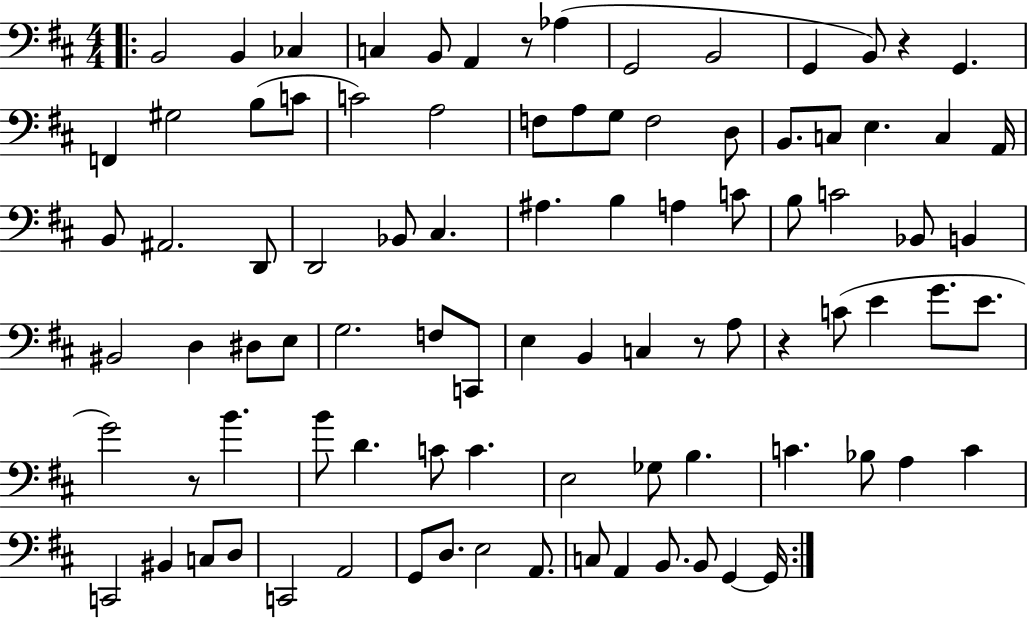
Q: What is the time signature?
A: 4/4